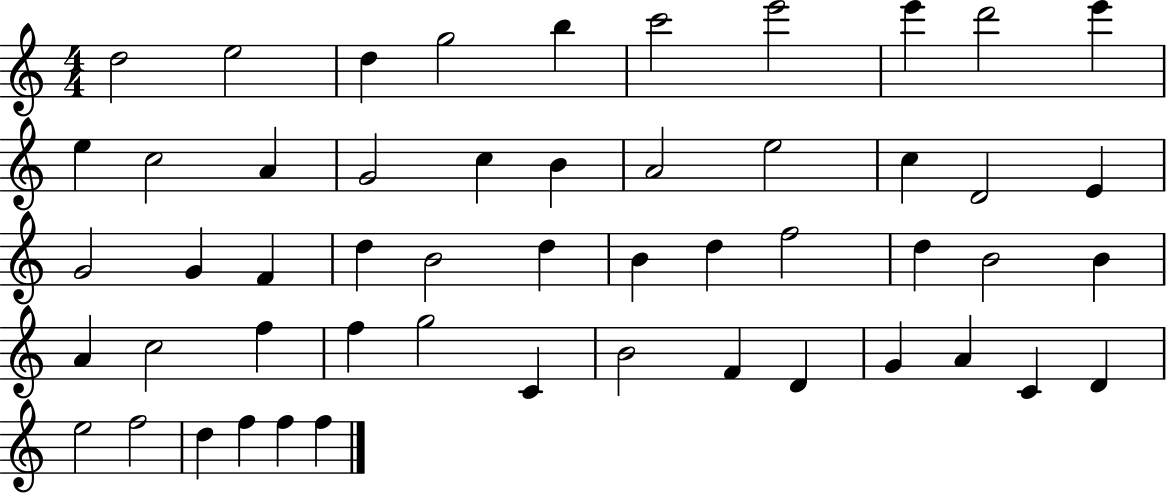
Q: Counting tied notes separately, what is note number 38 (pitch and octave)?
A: G5